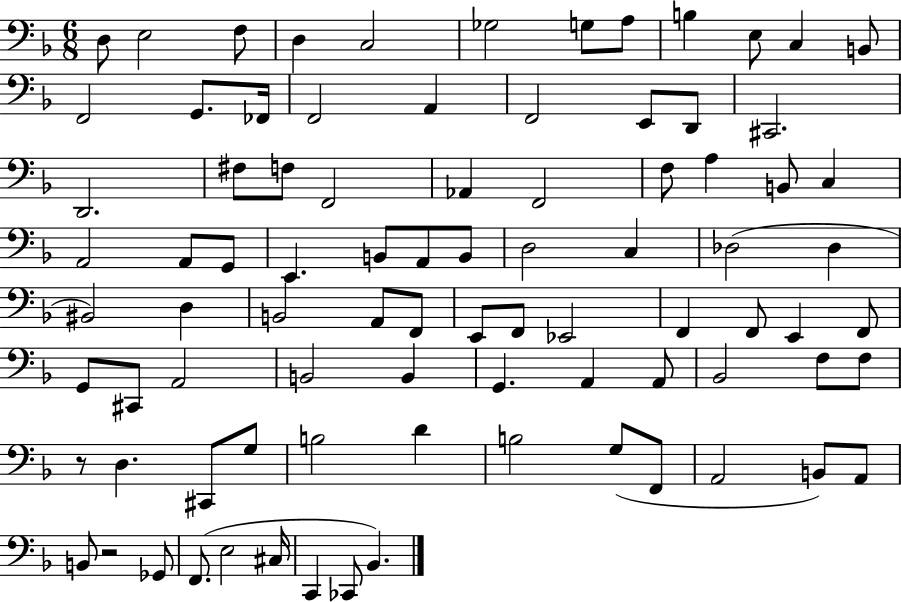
D3/e E3/h F3/e D3/q C3/h Gb3/h G3/e A3/e B3/q E3/e C3/q B2/e F2/h G2/e. Fb2/s F2/h A2/q F2/h E2/e D2/e C#2/h. D2/h. F#3/e F3/e F2/h Ab2/q F2/h F3/e A3/q B2/e C3/q A2/h A2/e G2/e E2/q. B2/e A2/e B2/e D3/h C3/q Db3/h Db3/q B#2/h D3/q B2/h A2/e F2/e E2/e F2/e Eb2/h F2/q F2/e E2/q F2/e G2/e C#2/e A2/h B2/h B2/q G2/q. A2/q A2/e Bb2/h F3/e F3/e R/e D3/q. C#2/e G3/e B3/h D4/q B3/h G3/e F2/e A2/h B2/e A2/e B2/e R/h Gb2/e F2/e. E3/h C#3/s C2/q Cb2/e Bb2/q.